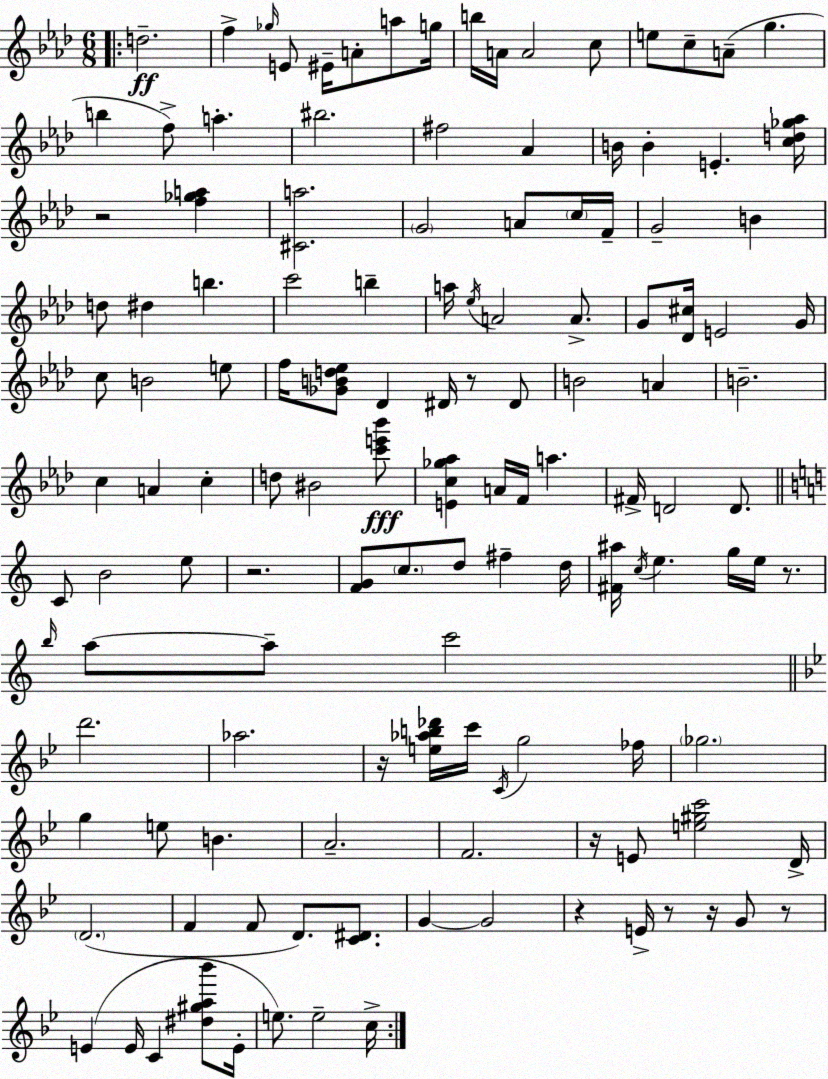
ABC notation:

X:1
T:
M:6/8
L:1/8
K:Fm
|: !ff!!tenuto!=d6 | !accent!f2 {_g/2} =E !tenuto!^E/2 .=A =a =g/2 | =b/2 =A/2 =A4 c | =e !tenuto!c (!tenuto!=A g3 |
=b2 !accent!f) .=a3 | ^b6 | ^f4 A2 | =B/2 .=B2 .=E3 [c=d_ga]/2 |
z4 [f_g=a]2 | [^C=a]6 | G4 =A c/2 !tenuto!F/2 | !tenuto!G4 =B2 |
=d ^d2 =b3 | c'4 !tenuto!=b2 | =a/2 {/e/2} =A4 !accent!=A3/2 | G [D^c]/2 =E4 G/2 |
c =B4 =e | f/2 [_G=B=de] _D2 ^D/2 z ^D | =B4 =A2 | !tenuto!=B6 |
c2 =A2 .c2 | =d ^B4 !fff![c'=e'_b'] | [=Ec_ga]2 =A/2 F/2 =a3 | !accent!^F/2 =D4 =D3/2 ||
K:C
C B4 e | z6 | [FG] c3/2 d !tenuto!^f2 d/2 | [^F^a]/2 {/c/2} e3 g/2 e/2 z3/2 |
{b/2} a- !tenuto!a c'4 ||
K:Gm
d'6 | _a6 | z/2 [=e_a=b_d']/2 c'/2 {/C/2} g4 _f/2 | _g6 |
g2 =e =B3 | !tenuto!A6 | F6 | z/2 =E [=e^gc']4 !accent!D/2 |
(D6 | F2 F D3/2) [C^D]3/2 | G2- G4 | z2 !accent!=E/2 z z/2 G z |
(=E2 =E/2 C2 [^d^gab'] .=E/2 | =e3/2) !tenuto!=e4 !accent!c/2 :|